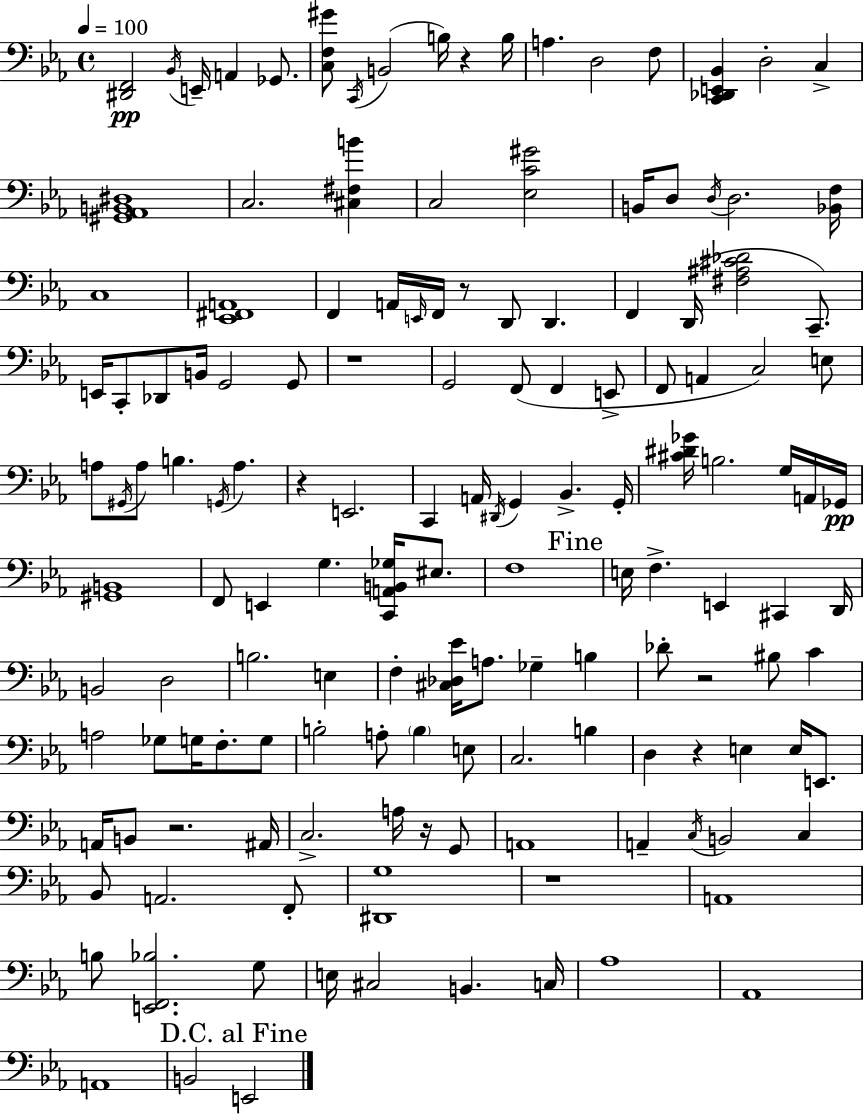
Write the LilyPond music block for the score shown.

{
  \clef bass
  \time 4/4
  \defaultTimeSignature
  \key ees \major
  \tempo 4 = 100
  <dis, f,>2\pp \acciaccatura { bes,16 } e,16-- a,4 ges,8. | <c f gis'>8 \acciaccatura { c,16 }( b,2 b16) r4 b16 | a4. d2 f8 | <c, des, e, bes,>4 d2-. c4-> | \break <gis, aes, b, dis>1 | c2. <cis fis b'>4 | c2 <ees c' gis'>2 | b,16 d8 \acciaccatura { d16 } d2. <bes, f>16 | \break c1 | <ees, fis, a,>1 | f,4 a,16 \grace { e,16 } f,16 r8 d,8 d,4. | f,4 d,16( <fis ais cis' des'>2 c,8.--) | \break e,16 c,8-. des,8 b,16 g,2 g,8 | r1 | g,2 f,8( f,4 e,8-> | f,8 a,4 c2) e8 | \break a8 \acciaccatura { gis,16 } a8 b4. \acciaccatura { g,16 } a4. | r4 e,2. | c,4 a,16 \acciaccatura { dis,16 } g,4 bes,4.-> g,16-. | <cis' dis' ges'>16 b2. g16 a,16 ges,16\pp | \break <gis, b,>1 | f,8 e,4 g4. <c, a, b, ges>16 eis8. | f1 | \once \override Score.RehearsalMark.break-visibility = #begin-of-line-invisible \once \override Score.RehearsalMark.self-alignment-X = #RIGHT \mark "Fine" e16 f4.-> e,4 cis,4 d,16 | \break b,2 d2 | b2. e4 | f4-. <cis des ees'>16 a8. ges4-- b4 | des'8-. r2 bis8 c'4 | \break a2 ges8 g16 f8.-. g8 | b2-. a8-. \parenthesize b4 e8 | c2. b4 | d4 r4 e4 e16 e,8. | \break a,16 b,8 r2. ais,16 | c2.-> a16 r16 g,8 | a,1 | a,4-- \acciaccatura { c16 } b,2 c4 | \break bes,8 a,2. f,8-. | <dis, g>1 | r1 | a,1 | \break b8 <e, f, bes>2. g8 | e16 cis2 b,4. c16 | aes1 | aes,1 | \break a,1 | b,2 e,2 | \once \override Score.RehearsalMark.break-visibility = #begin-of-line-invisible \once \override Score.RehearsalMark.self-alignment-X = #RIGHT \mark "D.C. al Fine" \bar "|."
}